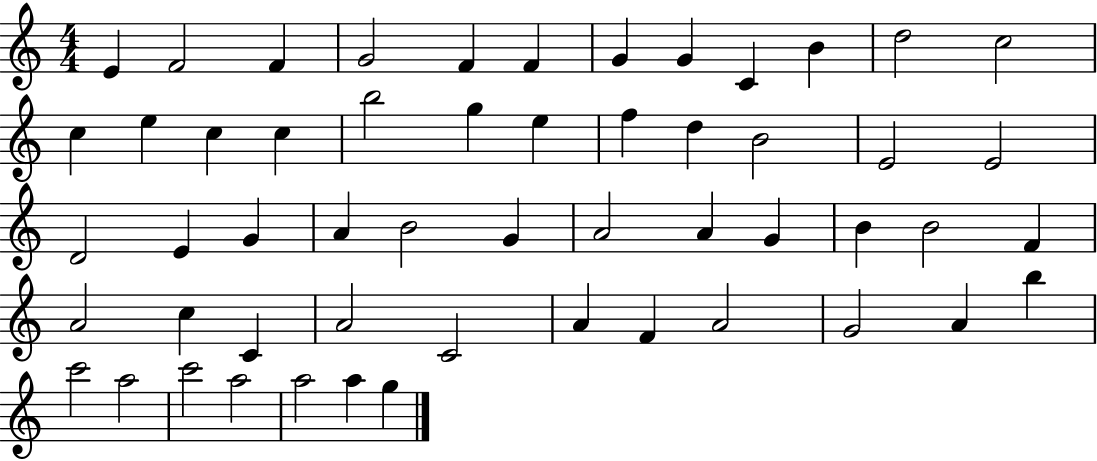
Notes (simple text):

E4/q F4/h F4/q G4/h F4/q F4/q G4/q G4/q C4/q B4/q D5/h C5/h C5/q E5/q C5/q C5/q B5/h G5/q E5/q F5/q D5/q B4/h E4/h E4/h D4/h E4/q G4/q A4/q B4/h G4/q A4/h A4/q G4/q B4/q B4/h F4/q A4/h C5/q C4/q A4/h C4/h A4/q F4/q A4/h G4/h A4/q B5/q C6/h A5/h C6/h A5/h A5/h A5/q G5/q